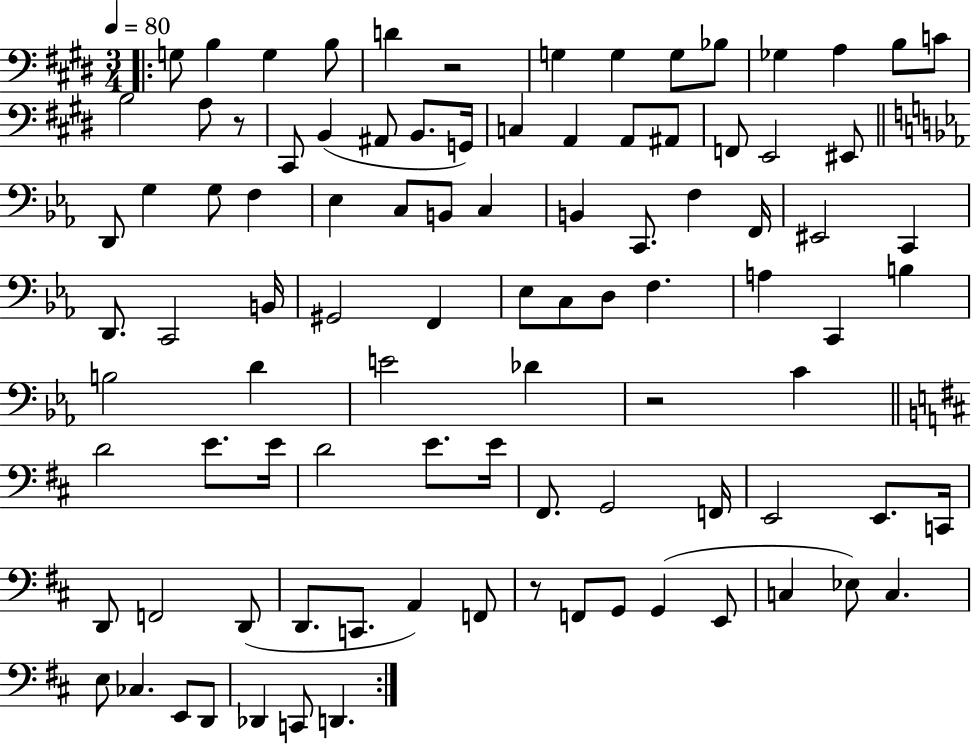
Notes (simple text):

G3/e B3/q G3/q B3/e D4/q R/h G3/q G3/q G3/e Bb3/e Gb3/q A3/q B3/e C4/e B3/h A3/e R/e C#2/e B2/q A#2/e B2/e. G2/s C3/q A2/q A2/e A#2/e F2/e E2/h E#2/e D2/e G3/q G3/e F3/q Eb3/q C3/e B2/e C3/q B2/q C2/e. F3/q F2/s E#2/h C2/q D2/e. C2/h B2/s G#2/h F2/q Eb3/e C3/e D3/e F3/q. A3/q C2/q B3/q B3/h D4/q E4/h Db4/q R/h C4/q D4/h E4/e. E4/s D4/h E4/e. E4/s F#2/e. G2/h F2/s E2/h E2/e. C2/s D2/e F2/h D2/e D2/e. C2/e. A2/q F2/e R/e F2/e G2/e G2/q E2/e C3/q Eb3/e C3/q. E3/e Cb3/q. E2/e D2/e Db2/q C2/e D2/q.